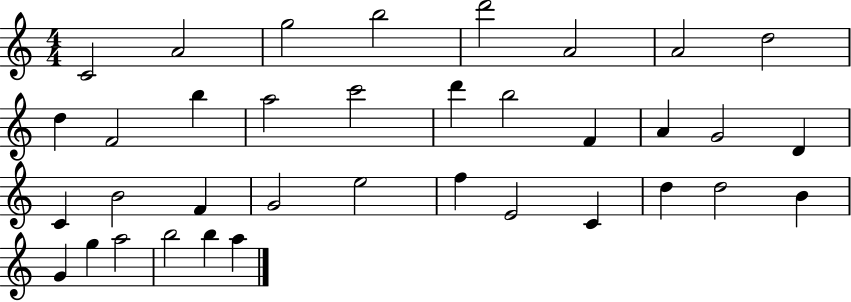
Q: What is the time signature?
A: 4/4